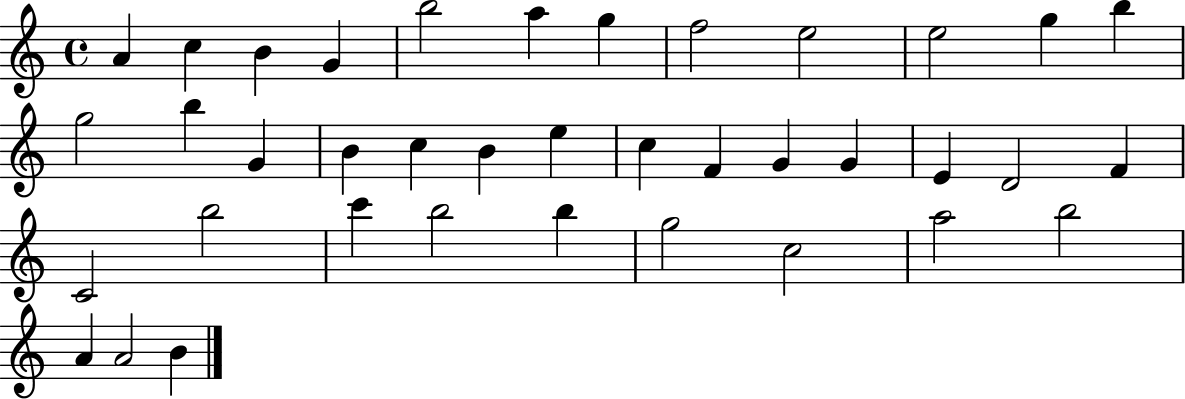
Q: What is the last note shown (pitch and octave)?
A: B4